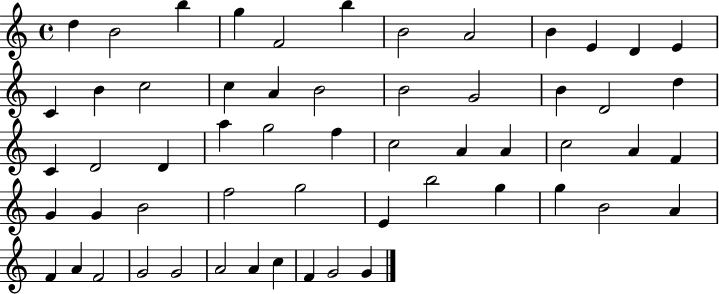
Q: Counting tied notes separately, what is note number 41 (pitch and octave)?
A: E4